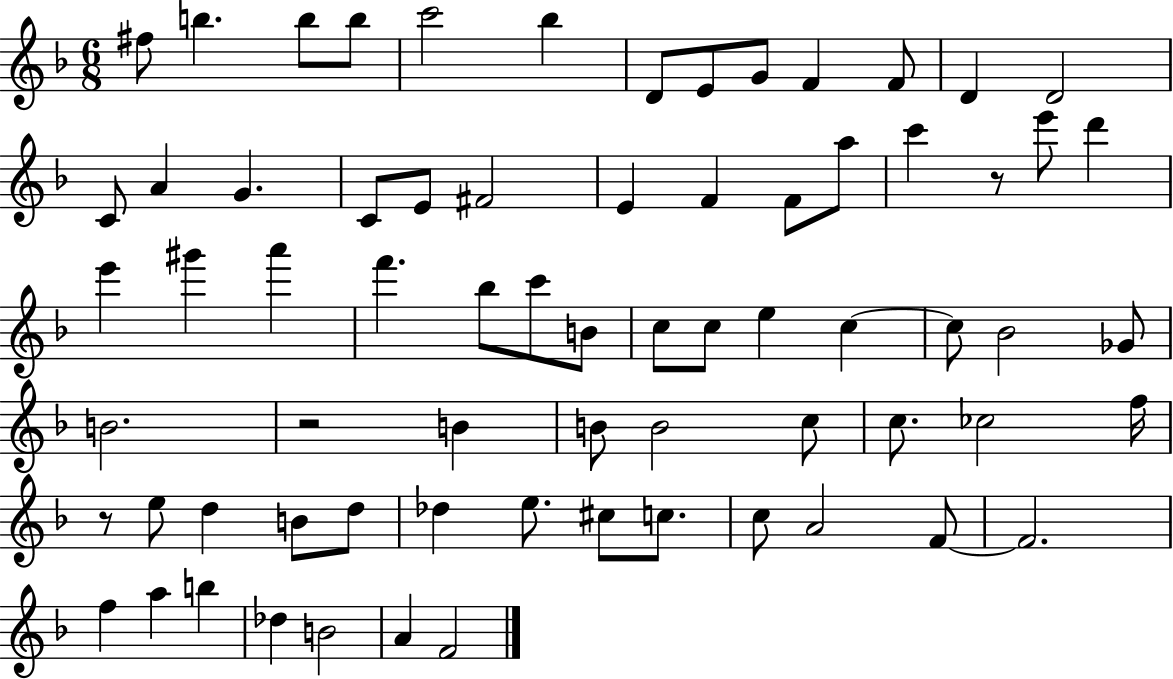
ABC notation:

X:1
T:
M:6/8
L:1/8
K:F
^f =b3 =b =b | c'4 b2 | D E G F2 F | D2 D4 |
C A2 G3 | C E ^F4 | E2 F2 F a | c'2 z e' d'2 |
e'2 ^g'2 a'2 | f'3 b c' =B | c c e2 c2- | c B4 _G |
=B6 | z4 =B2 | =B =B4 c | c3/2 _c4 f/2 |
z e d2 =B d | _d2 e3/2 ^c =c3/2 | c A4 F- | F6 |
f2 a2 =b2 | _d2 =B4 | A2 F4 |]